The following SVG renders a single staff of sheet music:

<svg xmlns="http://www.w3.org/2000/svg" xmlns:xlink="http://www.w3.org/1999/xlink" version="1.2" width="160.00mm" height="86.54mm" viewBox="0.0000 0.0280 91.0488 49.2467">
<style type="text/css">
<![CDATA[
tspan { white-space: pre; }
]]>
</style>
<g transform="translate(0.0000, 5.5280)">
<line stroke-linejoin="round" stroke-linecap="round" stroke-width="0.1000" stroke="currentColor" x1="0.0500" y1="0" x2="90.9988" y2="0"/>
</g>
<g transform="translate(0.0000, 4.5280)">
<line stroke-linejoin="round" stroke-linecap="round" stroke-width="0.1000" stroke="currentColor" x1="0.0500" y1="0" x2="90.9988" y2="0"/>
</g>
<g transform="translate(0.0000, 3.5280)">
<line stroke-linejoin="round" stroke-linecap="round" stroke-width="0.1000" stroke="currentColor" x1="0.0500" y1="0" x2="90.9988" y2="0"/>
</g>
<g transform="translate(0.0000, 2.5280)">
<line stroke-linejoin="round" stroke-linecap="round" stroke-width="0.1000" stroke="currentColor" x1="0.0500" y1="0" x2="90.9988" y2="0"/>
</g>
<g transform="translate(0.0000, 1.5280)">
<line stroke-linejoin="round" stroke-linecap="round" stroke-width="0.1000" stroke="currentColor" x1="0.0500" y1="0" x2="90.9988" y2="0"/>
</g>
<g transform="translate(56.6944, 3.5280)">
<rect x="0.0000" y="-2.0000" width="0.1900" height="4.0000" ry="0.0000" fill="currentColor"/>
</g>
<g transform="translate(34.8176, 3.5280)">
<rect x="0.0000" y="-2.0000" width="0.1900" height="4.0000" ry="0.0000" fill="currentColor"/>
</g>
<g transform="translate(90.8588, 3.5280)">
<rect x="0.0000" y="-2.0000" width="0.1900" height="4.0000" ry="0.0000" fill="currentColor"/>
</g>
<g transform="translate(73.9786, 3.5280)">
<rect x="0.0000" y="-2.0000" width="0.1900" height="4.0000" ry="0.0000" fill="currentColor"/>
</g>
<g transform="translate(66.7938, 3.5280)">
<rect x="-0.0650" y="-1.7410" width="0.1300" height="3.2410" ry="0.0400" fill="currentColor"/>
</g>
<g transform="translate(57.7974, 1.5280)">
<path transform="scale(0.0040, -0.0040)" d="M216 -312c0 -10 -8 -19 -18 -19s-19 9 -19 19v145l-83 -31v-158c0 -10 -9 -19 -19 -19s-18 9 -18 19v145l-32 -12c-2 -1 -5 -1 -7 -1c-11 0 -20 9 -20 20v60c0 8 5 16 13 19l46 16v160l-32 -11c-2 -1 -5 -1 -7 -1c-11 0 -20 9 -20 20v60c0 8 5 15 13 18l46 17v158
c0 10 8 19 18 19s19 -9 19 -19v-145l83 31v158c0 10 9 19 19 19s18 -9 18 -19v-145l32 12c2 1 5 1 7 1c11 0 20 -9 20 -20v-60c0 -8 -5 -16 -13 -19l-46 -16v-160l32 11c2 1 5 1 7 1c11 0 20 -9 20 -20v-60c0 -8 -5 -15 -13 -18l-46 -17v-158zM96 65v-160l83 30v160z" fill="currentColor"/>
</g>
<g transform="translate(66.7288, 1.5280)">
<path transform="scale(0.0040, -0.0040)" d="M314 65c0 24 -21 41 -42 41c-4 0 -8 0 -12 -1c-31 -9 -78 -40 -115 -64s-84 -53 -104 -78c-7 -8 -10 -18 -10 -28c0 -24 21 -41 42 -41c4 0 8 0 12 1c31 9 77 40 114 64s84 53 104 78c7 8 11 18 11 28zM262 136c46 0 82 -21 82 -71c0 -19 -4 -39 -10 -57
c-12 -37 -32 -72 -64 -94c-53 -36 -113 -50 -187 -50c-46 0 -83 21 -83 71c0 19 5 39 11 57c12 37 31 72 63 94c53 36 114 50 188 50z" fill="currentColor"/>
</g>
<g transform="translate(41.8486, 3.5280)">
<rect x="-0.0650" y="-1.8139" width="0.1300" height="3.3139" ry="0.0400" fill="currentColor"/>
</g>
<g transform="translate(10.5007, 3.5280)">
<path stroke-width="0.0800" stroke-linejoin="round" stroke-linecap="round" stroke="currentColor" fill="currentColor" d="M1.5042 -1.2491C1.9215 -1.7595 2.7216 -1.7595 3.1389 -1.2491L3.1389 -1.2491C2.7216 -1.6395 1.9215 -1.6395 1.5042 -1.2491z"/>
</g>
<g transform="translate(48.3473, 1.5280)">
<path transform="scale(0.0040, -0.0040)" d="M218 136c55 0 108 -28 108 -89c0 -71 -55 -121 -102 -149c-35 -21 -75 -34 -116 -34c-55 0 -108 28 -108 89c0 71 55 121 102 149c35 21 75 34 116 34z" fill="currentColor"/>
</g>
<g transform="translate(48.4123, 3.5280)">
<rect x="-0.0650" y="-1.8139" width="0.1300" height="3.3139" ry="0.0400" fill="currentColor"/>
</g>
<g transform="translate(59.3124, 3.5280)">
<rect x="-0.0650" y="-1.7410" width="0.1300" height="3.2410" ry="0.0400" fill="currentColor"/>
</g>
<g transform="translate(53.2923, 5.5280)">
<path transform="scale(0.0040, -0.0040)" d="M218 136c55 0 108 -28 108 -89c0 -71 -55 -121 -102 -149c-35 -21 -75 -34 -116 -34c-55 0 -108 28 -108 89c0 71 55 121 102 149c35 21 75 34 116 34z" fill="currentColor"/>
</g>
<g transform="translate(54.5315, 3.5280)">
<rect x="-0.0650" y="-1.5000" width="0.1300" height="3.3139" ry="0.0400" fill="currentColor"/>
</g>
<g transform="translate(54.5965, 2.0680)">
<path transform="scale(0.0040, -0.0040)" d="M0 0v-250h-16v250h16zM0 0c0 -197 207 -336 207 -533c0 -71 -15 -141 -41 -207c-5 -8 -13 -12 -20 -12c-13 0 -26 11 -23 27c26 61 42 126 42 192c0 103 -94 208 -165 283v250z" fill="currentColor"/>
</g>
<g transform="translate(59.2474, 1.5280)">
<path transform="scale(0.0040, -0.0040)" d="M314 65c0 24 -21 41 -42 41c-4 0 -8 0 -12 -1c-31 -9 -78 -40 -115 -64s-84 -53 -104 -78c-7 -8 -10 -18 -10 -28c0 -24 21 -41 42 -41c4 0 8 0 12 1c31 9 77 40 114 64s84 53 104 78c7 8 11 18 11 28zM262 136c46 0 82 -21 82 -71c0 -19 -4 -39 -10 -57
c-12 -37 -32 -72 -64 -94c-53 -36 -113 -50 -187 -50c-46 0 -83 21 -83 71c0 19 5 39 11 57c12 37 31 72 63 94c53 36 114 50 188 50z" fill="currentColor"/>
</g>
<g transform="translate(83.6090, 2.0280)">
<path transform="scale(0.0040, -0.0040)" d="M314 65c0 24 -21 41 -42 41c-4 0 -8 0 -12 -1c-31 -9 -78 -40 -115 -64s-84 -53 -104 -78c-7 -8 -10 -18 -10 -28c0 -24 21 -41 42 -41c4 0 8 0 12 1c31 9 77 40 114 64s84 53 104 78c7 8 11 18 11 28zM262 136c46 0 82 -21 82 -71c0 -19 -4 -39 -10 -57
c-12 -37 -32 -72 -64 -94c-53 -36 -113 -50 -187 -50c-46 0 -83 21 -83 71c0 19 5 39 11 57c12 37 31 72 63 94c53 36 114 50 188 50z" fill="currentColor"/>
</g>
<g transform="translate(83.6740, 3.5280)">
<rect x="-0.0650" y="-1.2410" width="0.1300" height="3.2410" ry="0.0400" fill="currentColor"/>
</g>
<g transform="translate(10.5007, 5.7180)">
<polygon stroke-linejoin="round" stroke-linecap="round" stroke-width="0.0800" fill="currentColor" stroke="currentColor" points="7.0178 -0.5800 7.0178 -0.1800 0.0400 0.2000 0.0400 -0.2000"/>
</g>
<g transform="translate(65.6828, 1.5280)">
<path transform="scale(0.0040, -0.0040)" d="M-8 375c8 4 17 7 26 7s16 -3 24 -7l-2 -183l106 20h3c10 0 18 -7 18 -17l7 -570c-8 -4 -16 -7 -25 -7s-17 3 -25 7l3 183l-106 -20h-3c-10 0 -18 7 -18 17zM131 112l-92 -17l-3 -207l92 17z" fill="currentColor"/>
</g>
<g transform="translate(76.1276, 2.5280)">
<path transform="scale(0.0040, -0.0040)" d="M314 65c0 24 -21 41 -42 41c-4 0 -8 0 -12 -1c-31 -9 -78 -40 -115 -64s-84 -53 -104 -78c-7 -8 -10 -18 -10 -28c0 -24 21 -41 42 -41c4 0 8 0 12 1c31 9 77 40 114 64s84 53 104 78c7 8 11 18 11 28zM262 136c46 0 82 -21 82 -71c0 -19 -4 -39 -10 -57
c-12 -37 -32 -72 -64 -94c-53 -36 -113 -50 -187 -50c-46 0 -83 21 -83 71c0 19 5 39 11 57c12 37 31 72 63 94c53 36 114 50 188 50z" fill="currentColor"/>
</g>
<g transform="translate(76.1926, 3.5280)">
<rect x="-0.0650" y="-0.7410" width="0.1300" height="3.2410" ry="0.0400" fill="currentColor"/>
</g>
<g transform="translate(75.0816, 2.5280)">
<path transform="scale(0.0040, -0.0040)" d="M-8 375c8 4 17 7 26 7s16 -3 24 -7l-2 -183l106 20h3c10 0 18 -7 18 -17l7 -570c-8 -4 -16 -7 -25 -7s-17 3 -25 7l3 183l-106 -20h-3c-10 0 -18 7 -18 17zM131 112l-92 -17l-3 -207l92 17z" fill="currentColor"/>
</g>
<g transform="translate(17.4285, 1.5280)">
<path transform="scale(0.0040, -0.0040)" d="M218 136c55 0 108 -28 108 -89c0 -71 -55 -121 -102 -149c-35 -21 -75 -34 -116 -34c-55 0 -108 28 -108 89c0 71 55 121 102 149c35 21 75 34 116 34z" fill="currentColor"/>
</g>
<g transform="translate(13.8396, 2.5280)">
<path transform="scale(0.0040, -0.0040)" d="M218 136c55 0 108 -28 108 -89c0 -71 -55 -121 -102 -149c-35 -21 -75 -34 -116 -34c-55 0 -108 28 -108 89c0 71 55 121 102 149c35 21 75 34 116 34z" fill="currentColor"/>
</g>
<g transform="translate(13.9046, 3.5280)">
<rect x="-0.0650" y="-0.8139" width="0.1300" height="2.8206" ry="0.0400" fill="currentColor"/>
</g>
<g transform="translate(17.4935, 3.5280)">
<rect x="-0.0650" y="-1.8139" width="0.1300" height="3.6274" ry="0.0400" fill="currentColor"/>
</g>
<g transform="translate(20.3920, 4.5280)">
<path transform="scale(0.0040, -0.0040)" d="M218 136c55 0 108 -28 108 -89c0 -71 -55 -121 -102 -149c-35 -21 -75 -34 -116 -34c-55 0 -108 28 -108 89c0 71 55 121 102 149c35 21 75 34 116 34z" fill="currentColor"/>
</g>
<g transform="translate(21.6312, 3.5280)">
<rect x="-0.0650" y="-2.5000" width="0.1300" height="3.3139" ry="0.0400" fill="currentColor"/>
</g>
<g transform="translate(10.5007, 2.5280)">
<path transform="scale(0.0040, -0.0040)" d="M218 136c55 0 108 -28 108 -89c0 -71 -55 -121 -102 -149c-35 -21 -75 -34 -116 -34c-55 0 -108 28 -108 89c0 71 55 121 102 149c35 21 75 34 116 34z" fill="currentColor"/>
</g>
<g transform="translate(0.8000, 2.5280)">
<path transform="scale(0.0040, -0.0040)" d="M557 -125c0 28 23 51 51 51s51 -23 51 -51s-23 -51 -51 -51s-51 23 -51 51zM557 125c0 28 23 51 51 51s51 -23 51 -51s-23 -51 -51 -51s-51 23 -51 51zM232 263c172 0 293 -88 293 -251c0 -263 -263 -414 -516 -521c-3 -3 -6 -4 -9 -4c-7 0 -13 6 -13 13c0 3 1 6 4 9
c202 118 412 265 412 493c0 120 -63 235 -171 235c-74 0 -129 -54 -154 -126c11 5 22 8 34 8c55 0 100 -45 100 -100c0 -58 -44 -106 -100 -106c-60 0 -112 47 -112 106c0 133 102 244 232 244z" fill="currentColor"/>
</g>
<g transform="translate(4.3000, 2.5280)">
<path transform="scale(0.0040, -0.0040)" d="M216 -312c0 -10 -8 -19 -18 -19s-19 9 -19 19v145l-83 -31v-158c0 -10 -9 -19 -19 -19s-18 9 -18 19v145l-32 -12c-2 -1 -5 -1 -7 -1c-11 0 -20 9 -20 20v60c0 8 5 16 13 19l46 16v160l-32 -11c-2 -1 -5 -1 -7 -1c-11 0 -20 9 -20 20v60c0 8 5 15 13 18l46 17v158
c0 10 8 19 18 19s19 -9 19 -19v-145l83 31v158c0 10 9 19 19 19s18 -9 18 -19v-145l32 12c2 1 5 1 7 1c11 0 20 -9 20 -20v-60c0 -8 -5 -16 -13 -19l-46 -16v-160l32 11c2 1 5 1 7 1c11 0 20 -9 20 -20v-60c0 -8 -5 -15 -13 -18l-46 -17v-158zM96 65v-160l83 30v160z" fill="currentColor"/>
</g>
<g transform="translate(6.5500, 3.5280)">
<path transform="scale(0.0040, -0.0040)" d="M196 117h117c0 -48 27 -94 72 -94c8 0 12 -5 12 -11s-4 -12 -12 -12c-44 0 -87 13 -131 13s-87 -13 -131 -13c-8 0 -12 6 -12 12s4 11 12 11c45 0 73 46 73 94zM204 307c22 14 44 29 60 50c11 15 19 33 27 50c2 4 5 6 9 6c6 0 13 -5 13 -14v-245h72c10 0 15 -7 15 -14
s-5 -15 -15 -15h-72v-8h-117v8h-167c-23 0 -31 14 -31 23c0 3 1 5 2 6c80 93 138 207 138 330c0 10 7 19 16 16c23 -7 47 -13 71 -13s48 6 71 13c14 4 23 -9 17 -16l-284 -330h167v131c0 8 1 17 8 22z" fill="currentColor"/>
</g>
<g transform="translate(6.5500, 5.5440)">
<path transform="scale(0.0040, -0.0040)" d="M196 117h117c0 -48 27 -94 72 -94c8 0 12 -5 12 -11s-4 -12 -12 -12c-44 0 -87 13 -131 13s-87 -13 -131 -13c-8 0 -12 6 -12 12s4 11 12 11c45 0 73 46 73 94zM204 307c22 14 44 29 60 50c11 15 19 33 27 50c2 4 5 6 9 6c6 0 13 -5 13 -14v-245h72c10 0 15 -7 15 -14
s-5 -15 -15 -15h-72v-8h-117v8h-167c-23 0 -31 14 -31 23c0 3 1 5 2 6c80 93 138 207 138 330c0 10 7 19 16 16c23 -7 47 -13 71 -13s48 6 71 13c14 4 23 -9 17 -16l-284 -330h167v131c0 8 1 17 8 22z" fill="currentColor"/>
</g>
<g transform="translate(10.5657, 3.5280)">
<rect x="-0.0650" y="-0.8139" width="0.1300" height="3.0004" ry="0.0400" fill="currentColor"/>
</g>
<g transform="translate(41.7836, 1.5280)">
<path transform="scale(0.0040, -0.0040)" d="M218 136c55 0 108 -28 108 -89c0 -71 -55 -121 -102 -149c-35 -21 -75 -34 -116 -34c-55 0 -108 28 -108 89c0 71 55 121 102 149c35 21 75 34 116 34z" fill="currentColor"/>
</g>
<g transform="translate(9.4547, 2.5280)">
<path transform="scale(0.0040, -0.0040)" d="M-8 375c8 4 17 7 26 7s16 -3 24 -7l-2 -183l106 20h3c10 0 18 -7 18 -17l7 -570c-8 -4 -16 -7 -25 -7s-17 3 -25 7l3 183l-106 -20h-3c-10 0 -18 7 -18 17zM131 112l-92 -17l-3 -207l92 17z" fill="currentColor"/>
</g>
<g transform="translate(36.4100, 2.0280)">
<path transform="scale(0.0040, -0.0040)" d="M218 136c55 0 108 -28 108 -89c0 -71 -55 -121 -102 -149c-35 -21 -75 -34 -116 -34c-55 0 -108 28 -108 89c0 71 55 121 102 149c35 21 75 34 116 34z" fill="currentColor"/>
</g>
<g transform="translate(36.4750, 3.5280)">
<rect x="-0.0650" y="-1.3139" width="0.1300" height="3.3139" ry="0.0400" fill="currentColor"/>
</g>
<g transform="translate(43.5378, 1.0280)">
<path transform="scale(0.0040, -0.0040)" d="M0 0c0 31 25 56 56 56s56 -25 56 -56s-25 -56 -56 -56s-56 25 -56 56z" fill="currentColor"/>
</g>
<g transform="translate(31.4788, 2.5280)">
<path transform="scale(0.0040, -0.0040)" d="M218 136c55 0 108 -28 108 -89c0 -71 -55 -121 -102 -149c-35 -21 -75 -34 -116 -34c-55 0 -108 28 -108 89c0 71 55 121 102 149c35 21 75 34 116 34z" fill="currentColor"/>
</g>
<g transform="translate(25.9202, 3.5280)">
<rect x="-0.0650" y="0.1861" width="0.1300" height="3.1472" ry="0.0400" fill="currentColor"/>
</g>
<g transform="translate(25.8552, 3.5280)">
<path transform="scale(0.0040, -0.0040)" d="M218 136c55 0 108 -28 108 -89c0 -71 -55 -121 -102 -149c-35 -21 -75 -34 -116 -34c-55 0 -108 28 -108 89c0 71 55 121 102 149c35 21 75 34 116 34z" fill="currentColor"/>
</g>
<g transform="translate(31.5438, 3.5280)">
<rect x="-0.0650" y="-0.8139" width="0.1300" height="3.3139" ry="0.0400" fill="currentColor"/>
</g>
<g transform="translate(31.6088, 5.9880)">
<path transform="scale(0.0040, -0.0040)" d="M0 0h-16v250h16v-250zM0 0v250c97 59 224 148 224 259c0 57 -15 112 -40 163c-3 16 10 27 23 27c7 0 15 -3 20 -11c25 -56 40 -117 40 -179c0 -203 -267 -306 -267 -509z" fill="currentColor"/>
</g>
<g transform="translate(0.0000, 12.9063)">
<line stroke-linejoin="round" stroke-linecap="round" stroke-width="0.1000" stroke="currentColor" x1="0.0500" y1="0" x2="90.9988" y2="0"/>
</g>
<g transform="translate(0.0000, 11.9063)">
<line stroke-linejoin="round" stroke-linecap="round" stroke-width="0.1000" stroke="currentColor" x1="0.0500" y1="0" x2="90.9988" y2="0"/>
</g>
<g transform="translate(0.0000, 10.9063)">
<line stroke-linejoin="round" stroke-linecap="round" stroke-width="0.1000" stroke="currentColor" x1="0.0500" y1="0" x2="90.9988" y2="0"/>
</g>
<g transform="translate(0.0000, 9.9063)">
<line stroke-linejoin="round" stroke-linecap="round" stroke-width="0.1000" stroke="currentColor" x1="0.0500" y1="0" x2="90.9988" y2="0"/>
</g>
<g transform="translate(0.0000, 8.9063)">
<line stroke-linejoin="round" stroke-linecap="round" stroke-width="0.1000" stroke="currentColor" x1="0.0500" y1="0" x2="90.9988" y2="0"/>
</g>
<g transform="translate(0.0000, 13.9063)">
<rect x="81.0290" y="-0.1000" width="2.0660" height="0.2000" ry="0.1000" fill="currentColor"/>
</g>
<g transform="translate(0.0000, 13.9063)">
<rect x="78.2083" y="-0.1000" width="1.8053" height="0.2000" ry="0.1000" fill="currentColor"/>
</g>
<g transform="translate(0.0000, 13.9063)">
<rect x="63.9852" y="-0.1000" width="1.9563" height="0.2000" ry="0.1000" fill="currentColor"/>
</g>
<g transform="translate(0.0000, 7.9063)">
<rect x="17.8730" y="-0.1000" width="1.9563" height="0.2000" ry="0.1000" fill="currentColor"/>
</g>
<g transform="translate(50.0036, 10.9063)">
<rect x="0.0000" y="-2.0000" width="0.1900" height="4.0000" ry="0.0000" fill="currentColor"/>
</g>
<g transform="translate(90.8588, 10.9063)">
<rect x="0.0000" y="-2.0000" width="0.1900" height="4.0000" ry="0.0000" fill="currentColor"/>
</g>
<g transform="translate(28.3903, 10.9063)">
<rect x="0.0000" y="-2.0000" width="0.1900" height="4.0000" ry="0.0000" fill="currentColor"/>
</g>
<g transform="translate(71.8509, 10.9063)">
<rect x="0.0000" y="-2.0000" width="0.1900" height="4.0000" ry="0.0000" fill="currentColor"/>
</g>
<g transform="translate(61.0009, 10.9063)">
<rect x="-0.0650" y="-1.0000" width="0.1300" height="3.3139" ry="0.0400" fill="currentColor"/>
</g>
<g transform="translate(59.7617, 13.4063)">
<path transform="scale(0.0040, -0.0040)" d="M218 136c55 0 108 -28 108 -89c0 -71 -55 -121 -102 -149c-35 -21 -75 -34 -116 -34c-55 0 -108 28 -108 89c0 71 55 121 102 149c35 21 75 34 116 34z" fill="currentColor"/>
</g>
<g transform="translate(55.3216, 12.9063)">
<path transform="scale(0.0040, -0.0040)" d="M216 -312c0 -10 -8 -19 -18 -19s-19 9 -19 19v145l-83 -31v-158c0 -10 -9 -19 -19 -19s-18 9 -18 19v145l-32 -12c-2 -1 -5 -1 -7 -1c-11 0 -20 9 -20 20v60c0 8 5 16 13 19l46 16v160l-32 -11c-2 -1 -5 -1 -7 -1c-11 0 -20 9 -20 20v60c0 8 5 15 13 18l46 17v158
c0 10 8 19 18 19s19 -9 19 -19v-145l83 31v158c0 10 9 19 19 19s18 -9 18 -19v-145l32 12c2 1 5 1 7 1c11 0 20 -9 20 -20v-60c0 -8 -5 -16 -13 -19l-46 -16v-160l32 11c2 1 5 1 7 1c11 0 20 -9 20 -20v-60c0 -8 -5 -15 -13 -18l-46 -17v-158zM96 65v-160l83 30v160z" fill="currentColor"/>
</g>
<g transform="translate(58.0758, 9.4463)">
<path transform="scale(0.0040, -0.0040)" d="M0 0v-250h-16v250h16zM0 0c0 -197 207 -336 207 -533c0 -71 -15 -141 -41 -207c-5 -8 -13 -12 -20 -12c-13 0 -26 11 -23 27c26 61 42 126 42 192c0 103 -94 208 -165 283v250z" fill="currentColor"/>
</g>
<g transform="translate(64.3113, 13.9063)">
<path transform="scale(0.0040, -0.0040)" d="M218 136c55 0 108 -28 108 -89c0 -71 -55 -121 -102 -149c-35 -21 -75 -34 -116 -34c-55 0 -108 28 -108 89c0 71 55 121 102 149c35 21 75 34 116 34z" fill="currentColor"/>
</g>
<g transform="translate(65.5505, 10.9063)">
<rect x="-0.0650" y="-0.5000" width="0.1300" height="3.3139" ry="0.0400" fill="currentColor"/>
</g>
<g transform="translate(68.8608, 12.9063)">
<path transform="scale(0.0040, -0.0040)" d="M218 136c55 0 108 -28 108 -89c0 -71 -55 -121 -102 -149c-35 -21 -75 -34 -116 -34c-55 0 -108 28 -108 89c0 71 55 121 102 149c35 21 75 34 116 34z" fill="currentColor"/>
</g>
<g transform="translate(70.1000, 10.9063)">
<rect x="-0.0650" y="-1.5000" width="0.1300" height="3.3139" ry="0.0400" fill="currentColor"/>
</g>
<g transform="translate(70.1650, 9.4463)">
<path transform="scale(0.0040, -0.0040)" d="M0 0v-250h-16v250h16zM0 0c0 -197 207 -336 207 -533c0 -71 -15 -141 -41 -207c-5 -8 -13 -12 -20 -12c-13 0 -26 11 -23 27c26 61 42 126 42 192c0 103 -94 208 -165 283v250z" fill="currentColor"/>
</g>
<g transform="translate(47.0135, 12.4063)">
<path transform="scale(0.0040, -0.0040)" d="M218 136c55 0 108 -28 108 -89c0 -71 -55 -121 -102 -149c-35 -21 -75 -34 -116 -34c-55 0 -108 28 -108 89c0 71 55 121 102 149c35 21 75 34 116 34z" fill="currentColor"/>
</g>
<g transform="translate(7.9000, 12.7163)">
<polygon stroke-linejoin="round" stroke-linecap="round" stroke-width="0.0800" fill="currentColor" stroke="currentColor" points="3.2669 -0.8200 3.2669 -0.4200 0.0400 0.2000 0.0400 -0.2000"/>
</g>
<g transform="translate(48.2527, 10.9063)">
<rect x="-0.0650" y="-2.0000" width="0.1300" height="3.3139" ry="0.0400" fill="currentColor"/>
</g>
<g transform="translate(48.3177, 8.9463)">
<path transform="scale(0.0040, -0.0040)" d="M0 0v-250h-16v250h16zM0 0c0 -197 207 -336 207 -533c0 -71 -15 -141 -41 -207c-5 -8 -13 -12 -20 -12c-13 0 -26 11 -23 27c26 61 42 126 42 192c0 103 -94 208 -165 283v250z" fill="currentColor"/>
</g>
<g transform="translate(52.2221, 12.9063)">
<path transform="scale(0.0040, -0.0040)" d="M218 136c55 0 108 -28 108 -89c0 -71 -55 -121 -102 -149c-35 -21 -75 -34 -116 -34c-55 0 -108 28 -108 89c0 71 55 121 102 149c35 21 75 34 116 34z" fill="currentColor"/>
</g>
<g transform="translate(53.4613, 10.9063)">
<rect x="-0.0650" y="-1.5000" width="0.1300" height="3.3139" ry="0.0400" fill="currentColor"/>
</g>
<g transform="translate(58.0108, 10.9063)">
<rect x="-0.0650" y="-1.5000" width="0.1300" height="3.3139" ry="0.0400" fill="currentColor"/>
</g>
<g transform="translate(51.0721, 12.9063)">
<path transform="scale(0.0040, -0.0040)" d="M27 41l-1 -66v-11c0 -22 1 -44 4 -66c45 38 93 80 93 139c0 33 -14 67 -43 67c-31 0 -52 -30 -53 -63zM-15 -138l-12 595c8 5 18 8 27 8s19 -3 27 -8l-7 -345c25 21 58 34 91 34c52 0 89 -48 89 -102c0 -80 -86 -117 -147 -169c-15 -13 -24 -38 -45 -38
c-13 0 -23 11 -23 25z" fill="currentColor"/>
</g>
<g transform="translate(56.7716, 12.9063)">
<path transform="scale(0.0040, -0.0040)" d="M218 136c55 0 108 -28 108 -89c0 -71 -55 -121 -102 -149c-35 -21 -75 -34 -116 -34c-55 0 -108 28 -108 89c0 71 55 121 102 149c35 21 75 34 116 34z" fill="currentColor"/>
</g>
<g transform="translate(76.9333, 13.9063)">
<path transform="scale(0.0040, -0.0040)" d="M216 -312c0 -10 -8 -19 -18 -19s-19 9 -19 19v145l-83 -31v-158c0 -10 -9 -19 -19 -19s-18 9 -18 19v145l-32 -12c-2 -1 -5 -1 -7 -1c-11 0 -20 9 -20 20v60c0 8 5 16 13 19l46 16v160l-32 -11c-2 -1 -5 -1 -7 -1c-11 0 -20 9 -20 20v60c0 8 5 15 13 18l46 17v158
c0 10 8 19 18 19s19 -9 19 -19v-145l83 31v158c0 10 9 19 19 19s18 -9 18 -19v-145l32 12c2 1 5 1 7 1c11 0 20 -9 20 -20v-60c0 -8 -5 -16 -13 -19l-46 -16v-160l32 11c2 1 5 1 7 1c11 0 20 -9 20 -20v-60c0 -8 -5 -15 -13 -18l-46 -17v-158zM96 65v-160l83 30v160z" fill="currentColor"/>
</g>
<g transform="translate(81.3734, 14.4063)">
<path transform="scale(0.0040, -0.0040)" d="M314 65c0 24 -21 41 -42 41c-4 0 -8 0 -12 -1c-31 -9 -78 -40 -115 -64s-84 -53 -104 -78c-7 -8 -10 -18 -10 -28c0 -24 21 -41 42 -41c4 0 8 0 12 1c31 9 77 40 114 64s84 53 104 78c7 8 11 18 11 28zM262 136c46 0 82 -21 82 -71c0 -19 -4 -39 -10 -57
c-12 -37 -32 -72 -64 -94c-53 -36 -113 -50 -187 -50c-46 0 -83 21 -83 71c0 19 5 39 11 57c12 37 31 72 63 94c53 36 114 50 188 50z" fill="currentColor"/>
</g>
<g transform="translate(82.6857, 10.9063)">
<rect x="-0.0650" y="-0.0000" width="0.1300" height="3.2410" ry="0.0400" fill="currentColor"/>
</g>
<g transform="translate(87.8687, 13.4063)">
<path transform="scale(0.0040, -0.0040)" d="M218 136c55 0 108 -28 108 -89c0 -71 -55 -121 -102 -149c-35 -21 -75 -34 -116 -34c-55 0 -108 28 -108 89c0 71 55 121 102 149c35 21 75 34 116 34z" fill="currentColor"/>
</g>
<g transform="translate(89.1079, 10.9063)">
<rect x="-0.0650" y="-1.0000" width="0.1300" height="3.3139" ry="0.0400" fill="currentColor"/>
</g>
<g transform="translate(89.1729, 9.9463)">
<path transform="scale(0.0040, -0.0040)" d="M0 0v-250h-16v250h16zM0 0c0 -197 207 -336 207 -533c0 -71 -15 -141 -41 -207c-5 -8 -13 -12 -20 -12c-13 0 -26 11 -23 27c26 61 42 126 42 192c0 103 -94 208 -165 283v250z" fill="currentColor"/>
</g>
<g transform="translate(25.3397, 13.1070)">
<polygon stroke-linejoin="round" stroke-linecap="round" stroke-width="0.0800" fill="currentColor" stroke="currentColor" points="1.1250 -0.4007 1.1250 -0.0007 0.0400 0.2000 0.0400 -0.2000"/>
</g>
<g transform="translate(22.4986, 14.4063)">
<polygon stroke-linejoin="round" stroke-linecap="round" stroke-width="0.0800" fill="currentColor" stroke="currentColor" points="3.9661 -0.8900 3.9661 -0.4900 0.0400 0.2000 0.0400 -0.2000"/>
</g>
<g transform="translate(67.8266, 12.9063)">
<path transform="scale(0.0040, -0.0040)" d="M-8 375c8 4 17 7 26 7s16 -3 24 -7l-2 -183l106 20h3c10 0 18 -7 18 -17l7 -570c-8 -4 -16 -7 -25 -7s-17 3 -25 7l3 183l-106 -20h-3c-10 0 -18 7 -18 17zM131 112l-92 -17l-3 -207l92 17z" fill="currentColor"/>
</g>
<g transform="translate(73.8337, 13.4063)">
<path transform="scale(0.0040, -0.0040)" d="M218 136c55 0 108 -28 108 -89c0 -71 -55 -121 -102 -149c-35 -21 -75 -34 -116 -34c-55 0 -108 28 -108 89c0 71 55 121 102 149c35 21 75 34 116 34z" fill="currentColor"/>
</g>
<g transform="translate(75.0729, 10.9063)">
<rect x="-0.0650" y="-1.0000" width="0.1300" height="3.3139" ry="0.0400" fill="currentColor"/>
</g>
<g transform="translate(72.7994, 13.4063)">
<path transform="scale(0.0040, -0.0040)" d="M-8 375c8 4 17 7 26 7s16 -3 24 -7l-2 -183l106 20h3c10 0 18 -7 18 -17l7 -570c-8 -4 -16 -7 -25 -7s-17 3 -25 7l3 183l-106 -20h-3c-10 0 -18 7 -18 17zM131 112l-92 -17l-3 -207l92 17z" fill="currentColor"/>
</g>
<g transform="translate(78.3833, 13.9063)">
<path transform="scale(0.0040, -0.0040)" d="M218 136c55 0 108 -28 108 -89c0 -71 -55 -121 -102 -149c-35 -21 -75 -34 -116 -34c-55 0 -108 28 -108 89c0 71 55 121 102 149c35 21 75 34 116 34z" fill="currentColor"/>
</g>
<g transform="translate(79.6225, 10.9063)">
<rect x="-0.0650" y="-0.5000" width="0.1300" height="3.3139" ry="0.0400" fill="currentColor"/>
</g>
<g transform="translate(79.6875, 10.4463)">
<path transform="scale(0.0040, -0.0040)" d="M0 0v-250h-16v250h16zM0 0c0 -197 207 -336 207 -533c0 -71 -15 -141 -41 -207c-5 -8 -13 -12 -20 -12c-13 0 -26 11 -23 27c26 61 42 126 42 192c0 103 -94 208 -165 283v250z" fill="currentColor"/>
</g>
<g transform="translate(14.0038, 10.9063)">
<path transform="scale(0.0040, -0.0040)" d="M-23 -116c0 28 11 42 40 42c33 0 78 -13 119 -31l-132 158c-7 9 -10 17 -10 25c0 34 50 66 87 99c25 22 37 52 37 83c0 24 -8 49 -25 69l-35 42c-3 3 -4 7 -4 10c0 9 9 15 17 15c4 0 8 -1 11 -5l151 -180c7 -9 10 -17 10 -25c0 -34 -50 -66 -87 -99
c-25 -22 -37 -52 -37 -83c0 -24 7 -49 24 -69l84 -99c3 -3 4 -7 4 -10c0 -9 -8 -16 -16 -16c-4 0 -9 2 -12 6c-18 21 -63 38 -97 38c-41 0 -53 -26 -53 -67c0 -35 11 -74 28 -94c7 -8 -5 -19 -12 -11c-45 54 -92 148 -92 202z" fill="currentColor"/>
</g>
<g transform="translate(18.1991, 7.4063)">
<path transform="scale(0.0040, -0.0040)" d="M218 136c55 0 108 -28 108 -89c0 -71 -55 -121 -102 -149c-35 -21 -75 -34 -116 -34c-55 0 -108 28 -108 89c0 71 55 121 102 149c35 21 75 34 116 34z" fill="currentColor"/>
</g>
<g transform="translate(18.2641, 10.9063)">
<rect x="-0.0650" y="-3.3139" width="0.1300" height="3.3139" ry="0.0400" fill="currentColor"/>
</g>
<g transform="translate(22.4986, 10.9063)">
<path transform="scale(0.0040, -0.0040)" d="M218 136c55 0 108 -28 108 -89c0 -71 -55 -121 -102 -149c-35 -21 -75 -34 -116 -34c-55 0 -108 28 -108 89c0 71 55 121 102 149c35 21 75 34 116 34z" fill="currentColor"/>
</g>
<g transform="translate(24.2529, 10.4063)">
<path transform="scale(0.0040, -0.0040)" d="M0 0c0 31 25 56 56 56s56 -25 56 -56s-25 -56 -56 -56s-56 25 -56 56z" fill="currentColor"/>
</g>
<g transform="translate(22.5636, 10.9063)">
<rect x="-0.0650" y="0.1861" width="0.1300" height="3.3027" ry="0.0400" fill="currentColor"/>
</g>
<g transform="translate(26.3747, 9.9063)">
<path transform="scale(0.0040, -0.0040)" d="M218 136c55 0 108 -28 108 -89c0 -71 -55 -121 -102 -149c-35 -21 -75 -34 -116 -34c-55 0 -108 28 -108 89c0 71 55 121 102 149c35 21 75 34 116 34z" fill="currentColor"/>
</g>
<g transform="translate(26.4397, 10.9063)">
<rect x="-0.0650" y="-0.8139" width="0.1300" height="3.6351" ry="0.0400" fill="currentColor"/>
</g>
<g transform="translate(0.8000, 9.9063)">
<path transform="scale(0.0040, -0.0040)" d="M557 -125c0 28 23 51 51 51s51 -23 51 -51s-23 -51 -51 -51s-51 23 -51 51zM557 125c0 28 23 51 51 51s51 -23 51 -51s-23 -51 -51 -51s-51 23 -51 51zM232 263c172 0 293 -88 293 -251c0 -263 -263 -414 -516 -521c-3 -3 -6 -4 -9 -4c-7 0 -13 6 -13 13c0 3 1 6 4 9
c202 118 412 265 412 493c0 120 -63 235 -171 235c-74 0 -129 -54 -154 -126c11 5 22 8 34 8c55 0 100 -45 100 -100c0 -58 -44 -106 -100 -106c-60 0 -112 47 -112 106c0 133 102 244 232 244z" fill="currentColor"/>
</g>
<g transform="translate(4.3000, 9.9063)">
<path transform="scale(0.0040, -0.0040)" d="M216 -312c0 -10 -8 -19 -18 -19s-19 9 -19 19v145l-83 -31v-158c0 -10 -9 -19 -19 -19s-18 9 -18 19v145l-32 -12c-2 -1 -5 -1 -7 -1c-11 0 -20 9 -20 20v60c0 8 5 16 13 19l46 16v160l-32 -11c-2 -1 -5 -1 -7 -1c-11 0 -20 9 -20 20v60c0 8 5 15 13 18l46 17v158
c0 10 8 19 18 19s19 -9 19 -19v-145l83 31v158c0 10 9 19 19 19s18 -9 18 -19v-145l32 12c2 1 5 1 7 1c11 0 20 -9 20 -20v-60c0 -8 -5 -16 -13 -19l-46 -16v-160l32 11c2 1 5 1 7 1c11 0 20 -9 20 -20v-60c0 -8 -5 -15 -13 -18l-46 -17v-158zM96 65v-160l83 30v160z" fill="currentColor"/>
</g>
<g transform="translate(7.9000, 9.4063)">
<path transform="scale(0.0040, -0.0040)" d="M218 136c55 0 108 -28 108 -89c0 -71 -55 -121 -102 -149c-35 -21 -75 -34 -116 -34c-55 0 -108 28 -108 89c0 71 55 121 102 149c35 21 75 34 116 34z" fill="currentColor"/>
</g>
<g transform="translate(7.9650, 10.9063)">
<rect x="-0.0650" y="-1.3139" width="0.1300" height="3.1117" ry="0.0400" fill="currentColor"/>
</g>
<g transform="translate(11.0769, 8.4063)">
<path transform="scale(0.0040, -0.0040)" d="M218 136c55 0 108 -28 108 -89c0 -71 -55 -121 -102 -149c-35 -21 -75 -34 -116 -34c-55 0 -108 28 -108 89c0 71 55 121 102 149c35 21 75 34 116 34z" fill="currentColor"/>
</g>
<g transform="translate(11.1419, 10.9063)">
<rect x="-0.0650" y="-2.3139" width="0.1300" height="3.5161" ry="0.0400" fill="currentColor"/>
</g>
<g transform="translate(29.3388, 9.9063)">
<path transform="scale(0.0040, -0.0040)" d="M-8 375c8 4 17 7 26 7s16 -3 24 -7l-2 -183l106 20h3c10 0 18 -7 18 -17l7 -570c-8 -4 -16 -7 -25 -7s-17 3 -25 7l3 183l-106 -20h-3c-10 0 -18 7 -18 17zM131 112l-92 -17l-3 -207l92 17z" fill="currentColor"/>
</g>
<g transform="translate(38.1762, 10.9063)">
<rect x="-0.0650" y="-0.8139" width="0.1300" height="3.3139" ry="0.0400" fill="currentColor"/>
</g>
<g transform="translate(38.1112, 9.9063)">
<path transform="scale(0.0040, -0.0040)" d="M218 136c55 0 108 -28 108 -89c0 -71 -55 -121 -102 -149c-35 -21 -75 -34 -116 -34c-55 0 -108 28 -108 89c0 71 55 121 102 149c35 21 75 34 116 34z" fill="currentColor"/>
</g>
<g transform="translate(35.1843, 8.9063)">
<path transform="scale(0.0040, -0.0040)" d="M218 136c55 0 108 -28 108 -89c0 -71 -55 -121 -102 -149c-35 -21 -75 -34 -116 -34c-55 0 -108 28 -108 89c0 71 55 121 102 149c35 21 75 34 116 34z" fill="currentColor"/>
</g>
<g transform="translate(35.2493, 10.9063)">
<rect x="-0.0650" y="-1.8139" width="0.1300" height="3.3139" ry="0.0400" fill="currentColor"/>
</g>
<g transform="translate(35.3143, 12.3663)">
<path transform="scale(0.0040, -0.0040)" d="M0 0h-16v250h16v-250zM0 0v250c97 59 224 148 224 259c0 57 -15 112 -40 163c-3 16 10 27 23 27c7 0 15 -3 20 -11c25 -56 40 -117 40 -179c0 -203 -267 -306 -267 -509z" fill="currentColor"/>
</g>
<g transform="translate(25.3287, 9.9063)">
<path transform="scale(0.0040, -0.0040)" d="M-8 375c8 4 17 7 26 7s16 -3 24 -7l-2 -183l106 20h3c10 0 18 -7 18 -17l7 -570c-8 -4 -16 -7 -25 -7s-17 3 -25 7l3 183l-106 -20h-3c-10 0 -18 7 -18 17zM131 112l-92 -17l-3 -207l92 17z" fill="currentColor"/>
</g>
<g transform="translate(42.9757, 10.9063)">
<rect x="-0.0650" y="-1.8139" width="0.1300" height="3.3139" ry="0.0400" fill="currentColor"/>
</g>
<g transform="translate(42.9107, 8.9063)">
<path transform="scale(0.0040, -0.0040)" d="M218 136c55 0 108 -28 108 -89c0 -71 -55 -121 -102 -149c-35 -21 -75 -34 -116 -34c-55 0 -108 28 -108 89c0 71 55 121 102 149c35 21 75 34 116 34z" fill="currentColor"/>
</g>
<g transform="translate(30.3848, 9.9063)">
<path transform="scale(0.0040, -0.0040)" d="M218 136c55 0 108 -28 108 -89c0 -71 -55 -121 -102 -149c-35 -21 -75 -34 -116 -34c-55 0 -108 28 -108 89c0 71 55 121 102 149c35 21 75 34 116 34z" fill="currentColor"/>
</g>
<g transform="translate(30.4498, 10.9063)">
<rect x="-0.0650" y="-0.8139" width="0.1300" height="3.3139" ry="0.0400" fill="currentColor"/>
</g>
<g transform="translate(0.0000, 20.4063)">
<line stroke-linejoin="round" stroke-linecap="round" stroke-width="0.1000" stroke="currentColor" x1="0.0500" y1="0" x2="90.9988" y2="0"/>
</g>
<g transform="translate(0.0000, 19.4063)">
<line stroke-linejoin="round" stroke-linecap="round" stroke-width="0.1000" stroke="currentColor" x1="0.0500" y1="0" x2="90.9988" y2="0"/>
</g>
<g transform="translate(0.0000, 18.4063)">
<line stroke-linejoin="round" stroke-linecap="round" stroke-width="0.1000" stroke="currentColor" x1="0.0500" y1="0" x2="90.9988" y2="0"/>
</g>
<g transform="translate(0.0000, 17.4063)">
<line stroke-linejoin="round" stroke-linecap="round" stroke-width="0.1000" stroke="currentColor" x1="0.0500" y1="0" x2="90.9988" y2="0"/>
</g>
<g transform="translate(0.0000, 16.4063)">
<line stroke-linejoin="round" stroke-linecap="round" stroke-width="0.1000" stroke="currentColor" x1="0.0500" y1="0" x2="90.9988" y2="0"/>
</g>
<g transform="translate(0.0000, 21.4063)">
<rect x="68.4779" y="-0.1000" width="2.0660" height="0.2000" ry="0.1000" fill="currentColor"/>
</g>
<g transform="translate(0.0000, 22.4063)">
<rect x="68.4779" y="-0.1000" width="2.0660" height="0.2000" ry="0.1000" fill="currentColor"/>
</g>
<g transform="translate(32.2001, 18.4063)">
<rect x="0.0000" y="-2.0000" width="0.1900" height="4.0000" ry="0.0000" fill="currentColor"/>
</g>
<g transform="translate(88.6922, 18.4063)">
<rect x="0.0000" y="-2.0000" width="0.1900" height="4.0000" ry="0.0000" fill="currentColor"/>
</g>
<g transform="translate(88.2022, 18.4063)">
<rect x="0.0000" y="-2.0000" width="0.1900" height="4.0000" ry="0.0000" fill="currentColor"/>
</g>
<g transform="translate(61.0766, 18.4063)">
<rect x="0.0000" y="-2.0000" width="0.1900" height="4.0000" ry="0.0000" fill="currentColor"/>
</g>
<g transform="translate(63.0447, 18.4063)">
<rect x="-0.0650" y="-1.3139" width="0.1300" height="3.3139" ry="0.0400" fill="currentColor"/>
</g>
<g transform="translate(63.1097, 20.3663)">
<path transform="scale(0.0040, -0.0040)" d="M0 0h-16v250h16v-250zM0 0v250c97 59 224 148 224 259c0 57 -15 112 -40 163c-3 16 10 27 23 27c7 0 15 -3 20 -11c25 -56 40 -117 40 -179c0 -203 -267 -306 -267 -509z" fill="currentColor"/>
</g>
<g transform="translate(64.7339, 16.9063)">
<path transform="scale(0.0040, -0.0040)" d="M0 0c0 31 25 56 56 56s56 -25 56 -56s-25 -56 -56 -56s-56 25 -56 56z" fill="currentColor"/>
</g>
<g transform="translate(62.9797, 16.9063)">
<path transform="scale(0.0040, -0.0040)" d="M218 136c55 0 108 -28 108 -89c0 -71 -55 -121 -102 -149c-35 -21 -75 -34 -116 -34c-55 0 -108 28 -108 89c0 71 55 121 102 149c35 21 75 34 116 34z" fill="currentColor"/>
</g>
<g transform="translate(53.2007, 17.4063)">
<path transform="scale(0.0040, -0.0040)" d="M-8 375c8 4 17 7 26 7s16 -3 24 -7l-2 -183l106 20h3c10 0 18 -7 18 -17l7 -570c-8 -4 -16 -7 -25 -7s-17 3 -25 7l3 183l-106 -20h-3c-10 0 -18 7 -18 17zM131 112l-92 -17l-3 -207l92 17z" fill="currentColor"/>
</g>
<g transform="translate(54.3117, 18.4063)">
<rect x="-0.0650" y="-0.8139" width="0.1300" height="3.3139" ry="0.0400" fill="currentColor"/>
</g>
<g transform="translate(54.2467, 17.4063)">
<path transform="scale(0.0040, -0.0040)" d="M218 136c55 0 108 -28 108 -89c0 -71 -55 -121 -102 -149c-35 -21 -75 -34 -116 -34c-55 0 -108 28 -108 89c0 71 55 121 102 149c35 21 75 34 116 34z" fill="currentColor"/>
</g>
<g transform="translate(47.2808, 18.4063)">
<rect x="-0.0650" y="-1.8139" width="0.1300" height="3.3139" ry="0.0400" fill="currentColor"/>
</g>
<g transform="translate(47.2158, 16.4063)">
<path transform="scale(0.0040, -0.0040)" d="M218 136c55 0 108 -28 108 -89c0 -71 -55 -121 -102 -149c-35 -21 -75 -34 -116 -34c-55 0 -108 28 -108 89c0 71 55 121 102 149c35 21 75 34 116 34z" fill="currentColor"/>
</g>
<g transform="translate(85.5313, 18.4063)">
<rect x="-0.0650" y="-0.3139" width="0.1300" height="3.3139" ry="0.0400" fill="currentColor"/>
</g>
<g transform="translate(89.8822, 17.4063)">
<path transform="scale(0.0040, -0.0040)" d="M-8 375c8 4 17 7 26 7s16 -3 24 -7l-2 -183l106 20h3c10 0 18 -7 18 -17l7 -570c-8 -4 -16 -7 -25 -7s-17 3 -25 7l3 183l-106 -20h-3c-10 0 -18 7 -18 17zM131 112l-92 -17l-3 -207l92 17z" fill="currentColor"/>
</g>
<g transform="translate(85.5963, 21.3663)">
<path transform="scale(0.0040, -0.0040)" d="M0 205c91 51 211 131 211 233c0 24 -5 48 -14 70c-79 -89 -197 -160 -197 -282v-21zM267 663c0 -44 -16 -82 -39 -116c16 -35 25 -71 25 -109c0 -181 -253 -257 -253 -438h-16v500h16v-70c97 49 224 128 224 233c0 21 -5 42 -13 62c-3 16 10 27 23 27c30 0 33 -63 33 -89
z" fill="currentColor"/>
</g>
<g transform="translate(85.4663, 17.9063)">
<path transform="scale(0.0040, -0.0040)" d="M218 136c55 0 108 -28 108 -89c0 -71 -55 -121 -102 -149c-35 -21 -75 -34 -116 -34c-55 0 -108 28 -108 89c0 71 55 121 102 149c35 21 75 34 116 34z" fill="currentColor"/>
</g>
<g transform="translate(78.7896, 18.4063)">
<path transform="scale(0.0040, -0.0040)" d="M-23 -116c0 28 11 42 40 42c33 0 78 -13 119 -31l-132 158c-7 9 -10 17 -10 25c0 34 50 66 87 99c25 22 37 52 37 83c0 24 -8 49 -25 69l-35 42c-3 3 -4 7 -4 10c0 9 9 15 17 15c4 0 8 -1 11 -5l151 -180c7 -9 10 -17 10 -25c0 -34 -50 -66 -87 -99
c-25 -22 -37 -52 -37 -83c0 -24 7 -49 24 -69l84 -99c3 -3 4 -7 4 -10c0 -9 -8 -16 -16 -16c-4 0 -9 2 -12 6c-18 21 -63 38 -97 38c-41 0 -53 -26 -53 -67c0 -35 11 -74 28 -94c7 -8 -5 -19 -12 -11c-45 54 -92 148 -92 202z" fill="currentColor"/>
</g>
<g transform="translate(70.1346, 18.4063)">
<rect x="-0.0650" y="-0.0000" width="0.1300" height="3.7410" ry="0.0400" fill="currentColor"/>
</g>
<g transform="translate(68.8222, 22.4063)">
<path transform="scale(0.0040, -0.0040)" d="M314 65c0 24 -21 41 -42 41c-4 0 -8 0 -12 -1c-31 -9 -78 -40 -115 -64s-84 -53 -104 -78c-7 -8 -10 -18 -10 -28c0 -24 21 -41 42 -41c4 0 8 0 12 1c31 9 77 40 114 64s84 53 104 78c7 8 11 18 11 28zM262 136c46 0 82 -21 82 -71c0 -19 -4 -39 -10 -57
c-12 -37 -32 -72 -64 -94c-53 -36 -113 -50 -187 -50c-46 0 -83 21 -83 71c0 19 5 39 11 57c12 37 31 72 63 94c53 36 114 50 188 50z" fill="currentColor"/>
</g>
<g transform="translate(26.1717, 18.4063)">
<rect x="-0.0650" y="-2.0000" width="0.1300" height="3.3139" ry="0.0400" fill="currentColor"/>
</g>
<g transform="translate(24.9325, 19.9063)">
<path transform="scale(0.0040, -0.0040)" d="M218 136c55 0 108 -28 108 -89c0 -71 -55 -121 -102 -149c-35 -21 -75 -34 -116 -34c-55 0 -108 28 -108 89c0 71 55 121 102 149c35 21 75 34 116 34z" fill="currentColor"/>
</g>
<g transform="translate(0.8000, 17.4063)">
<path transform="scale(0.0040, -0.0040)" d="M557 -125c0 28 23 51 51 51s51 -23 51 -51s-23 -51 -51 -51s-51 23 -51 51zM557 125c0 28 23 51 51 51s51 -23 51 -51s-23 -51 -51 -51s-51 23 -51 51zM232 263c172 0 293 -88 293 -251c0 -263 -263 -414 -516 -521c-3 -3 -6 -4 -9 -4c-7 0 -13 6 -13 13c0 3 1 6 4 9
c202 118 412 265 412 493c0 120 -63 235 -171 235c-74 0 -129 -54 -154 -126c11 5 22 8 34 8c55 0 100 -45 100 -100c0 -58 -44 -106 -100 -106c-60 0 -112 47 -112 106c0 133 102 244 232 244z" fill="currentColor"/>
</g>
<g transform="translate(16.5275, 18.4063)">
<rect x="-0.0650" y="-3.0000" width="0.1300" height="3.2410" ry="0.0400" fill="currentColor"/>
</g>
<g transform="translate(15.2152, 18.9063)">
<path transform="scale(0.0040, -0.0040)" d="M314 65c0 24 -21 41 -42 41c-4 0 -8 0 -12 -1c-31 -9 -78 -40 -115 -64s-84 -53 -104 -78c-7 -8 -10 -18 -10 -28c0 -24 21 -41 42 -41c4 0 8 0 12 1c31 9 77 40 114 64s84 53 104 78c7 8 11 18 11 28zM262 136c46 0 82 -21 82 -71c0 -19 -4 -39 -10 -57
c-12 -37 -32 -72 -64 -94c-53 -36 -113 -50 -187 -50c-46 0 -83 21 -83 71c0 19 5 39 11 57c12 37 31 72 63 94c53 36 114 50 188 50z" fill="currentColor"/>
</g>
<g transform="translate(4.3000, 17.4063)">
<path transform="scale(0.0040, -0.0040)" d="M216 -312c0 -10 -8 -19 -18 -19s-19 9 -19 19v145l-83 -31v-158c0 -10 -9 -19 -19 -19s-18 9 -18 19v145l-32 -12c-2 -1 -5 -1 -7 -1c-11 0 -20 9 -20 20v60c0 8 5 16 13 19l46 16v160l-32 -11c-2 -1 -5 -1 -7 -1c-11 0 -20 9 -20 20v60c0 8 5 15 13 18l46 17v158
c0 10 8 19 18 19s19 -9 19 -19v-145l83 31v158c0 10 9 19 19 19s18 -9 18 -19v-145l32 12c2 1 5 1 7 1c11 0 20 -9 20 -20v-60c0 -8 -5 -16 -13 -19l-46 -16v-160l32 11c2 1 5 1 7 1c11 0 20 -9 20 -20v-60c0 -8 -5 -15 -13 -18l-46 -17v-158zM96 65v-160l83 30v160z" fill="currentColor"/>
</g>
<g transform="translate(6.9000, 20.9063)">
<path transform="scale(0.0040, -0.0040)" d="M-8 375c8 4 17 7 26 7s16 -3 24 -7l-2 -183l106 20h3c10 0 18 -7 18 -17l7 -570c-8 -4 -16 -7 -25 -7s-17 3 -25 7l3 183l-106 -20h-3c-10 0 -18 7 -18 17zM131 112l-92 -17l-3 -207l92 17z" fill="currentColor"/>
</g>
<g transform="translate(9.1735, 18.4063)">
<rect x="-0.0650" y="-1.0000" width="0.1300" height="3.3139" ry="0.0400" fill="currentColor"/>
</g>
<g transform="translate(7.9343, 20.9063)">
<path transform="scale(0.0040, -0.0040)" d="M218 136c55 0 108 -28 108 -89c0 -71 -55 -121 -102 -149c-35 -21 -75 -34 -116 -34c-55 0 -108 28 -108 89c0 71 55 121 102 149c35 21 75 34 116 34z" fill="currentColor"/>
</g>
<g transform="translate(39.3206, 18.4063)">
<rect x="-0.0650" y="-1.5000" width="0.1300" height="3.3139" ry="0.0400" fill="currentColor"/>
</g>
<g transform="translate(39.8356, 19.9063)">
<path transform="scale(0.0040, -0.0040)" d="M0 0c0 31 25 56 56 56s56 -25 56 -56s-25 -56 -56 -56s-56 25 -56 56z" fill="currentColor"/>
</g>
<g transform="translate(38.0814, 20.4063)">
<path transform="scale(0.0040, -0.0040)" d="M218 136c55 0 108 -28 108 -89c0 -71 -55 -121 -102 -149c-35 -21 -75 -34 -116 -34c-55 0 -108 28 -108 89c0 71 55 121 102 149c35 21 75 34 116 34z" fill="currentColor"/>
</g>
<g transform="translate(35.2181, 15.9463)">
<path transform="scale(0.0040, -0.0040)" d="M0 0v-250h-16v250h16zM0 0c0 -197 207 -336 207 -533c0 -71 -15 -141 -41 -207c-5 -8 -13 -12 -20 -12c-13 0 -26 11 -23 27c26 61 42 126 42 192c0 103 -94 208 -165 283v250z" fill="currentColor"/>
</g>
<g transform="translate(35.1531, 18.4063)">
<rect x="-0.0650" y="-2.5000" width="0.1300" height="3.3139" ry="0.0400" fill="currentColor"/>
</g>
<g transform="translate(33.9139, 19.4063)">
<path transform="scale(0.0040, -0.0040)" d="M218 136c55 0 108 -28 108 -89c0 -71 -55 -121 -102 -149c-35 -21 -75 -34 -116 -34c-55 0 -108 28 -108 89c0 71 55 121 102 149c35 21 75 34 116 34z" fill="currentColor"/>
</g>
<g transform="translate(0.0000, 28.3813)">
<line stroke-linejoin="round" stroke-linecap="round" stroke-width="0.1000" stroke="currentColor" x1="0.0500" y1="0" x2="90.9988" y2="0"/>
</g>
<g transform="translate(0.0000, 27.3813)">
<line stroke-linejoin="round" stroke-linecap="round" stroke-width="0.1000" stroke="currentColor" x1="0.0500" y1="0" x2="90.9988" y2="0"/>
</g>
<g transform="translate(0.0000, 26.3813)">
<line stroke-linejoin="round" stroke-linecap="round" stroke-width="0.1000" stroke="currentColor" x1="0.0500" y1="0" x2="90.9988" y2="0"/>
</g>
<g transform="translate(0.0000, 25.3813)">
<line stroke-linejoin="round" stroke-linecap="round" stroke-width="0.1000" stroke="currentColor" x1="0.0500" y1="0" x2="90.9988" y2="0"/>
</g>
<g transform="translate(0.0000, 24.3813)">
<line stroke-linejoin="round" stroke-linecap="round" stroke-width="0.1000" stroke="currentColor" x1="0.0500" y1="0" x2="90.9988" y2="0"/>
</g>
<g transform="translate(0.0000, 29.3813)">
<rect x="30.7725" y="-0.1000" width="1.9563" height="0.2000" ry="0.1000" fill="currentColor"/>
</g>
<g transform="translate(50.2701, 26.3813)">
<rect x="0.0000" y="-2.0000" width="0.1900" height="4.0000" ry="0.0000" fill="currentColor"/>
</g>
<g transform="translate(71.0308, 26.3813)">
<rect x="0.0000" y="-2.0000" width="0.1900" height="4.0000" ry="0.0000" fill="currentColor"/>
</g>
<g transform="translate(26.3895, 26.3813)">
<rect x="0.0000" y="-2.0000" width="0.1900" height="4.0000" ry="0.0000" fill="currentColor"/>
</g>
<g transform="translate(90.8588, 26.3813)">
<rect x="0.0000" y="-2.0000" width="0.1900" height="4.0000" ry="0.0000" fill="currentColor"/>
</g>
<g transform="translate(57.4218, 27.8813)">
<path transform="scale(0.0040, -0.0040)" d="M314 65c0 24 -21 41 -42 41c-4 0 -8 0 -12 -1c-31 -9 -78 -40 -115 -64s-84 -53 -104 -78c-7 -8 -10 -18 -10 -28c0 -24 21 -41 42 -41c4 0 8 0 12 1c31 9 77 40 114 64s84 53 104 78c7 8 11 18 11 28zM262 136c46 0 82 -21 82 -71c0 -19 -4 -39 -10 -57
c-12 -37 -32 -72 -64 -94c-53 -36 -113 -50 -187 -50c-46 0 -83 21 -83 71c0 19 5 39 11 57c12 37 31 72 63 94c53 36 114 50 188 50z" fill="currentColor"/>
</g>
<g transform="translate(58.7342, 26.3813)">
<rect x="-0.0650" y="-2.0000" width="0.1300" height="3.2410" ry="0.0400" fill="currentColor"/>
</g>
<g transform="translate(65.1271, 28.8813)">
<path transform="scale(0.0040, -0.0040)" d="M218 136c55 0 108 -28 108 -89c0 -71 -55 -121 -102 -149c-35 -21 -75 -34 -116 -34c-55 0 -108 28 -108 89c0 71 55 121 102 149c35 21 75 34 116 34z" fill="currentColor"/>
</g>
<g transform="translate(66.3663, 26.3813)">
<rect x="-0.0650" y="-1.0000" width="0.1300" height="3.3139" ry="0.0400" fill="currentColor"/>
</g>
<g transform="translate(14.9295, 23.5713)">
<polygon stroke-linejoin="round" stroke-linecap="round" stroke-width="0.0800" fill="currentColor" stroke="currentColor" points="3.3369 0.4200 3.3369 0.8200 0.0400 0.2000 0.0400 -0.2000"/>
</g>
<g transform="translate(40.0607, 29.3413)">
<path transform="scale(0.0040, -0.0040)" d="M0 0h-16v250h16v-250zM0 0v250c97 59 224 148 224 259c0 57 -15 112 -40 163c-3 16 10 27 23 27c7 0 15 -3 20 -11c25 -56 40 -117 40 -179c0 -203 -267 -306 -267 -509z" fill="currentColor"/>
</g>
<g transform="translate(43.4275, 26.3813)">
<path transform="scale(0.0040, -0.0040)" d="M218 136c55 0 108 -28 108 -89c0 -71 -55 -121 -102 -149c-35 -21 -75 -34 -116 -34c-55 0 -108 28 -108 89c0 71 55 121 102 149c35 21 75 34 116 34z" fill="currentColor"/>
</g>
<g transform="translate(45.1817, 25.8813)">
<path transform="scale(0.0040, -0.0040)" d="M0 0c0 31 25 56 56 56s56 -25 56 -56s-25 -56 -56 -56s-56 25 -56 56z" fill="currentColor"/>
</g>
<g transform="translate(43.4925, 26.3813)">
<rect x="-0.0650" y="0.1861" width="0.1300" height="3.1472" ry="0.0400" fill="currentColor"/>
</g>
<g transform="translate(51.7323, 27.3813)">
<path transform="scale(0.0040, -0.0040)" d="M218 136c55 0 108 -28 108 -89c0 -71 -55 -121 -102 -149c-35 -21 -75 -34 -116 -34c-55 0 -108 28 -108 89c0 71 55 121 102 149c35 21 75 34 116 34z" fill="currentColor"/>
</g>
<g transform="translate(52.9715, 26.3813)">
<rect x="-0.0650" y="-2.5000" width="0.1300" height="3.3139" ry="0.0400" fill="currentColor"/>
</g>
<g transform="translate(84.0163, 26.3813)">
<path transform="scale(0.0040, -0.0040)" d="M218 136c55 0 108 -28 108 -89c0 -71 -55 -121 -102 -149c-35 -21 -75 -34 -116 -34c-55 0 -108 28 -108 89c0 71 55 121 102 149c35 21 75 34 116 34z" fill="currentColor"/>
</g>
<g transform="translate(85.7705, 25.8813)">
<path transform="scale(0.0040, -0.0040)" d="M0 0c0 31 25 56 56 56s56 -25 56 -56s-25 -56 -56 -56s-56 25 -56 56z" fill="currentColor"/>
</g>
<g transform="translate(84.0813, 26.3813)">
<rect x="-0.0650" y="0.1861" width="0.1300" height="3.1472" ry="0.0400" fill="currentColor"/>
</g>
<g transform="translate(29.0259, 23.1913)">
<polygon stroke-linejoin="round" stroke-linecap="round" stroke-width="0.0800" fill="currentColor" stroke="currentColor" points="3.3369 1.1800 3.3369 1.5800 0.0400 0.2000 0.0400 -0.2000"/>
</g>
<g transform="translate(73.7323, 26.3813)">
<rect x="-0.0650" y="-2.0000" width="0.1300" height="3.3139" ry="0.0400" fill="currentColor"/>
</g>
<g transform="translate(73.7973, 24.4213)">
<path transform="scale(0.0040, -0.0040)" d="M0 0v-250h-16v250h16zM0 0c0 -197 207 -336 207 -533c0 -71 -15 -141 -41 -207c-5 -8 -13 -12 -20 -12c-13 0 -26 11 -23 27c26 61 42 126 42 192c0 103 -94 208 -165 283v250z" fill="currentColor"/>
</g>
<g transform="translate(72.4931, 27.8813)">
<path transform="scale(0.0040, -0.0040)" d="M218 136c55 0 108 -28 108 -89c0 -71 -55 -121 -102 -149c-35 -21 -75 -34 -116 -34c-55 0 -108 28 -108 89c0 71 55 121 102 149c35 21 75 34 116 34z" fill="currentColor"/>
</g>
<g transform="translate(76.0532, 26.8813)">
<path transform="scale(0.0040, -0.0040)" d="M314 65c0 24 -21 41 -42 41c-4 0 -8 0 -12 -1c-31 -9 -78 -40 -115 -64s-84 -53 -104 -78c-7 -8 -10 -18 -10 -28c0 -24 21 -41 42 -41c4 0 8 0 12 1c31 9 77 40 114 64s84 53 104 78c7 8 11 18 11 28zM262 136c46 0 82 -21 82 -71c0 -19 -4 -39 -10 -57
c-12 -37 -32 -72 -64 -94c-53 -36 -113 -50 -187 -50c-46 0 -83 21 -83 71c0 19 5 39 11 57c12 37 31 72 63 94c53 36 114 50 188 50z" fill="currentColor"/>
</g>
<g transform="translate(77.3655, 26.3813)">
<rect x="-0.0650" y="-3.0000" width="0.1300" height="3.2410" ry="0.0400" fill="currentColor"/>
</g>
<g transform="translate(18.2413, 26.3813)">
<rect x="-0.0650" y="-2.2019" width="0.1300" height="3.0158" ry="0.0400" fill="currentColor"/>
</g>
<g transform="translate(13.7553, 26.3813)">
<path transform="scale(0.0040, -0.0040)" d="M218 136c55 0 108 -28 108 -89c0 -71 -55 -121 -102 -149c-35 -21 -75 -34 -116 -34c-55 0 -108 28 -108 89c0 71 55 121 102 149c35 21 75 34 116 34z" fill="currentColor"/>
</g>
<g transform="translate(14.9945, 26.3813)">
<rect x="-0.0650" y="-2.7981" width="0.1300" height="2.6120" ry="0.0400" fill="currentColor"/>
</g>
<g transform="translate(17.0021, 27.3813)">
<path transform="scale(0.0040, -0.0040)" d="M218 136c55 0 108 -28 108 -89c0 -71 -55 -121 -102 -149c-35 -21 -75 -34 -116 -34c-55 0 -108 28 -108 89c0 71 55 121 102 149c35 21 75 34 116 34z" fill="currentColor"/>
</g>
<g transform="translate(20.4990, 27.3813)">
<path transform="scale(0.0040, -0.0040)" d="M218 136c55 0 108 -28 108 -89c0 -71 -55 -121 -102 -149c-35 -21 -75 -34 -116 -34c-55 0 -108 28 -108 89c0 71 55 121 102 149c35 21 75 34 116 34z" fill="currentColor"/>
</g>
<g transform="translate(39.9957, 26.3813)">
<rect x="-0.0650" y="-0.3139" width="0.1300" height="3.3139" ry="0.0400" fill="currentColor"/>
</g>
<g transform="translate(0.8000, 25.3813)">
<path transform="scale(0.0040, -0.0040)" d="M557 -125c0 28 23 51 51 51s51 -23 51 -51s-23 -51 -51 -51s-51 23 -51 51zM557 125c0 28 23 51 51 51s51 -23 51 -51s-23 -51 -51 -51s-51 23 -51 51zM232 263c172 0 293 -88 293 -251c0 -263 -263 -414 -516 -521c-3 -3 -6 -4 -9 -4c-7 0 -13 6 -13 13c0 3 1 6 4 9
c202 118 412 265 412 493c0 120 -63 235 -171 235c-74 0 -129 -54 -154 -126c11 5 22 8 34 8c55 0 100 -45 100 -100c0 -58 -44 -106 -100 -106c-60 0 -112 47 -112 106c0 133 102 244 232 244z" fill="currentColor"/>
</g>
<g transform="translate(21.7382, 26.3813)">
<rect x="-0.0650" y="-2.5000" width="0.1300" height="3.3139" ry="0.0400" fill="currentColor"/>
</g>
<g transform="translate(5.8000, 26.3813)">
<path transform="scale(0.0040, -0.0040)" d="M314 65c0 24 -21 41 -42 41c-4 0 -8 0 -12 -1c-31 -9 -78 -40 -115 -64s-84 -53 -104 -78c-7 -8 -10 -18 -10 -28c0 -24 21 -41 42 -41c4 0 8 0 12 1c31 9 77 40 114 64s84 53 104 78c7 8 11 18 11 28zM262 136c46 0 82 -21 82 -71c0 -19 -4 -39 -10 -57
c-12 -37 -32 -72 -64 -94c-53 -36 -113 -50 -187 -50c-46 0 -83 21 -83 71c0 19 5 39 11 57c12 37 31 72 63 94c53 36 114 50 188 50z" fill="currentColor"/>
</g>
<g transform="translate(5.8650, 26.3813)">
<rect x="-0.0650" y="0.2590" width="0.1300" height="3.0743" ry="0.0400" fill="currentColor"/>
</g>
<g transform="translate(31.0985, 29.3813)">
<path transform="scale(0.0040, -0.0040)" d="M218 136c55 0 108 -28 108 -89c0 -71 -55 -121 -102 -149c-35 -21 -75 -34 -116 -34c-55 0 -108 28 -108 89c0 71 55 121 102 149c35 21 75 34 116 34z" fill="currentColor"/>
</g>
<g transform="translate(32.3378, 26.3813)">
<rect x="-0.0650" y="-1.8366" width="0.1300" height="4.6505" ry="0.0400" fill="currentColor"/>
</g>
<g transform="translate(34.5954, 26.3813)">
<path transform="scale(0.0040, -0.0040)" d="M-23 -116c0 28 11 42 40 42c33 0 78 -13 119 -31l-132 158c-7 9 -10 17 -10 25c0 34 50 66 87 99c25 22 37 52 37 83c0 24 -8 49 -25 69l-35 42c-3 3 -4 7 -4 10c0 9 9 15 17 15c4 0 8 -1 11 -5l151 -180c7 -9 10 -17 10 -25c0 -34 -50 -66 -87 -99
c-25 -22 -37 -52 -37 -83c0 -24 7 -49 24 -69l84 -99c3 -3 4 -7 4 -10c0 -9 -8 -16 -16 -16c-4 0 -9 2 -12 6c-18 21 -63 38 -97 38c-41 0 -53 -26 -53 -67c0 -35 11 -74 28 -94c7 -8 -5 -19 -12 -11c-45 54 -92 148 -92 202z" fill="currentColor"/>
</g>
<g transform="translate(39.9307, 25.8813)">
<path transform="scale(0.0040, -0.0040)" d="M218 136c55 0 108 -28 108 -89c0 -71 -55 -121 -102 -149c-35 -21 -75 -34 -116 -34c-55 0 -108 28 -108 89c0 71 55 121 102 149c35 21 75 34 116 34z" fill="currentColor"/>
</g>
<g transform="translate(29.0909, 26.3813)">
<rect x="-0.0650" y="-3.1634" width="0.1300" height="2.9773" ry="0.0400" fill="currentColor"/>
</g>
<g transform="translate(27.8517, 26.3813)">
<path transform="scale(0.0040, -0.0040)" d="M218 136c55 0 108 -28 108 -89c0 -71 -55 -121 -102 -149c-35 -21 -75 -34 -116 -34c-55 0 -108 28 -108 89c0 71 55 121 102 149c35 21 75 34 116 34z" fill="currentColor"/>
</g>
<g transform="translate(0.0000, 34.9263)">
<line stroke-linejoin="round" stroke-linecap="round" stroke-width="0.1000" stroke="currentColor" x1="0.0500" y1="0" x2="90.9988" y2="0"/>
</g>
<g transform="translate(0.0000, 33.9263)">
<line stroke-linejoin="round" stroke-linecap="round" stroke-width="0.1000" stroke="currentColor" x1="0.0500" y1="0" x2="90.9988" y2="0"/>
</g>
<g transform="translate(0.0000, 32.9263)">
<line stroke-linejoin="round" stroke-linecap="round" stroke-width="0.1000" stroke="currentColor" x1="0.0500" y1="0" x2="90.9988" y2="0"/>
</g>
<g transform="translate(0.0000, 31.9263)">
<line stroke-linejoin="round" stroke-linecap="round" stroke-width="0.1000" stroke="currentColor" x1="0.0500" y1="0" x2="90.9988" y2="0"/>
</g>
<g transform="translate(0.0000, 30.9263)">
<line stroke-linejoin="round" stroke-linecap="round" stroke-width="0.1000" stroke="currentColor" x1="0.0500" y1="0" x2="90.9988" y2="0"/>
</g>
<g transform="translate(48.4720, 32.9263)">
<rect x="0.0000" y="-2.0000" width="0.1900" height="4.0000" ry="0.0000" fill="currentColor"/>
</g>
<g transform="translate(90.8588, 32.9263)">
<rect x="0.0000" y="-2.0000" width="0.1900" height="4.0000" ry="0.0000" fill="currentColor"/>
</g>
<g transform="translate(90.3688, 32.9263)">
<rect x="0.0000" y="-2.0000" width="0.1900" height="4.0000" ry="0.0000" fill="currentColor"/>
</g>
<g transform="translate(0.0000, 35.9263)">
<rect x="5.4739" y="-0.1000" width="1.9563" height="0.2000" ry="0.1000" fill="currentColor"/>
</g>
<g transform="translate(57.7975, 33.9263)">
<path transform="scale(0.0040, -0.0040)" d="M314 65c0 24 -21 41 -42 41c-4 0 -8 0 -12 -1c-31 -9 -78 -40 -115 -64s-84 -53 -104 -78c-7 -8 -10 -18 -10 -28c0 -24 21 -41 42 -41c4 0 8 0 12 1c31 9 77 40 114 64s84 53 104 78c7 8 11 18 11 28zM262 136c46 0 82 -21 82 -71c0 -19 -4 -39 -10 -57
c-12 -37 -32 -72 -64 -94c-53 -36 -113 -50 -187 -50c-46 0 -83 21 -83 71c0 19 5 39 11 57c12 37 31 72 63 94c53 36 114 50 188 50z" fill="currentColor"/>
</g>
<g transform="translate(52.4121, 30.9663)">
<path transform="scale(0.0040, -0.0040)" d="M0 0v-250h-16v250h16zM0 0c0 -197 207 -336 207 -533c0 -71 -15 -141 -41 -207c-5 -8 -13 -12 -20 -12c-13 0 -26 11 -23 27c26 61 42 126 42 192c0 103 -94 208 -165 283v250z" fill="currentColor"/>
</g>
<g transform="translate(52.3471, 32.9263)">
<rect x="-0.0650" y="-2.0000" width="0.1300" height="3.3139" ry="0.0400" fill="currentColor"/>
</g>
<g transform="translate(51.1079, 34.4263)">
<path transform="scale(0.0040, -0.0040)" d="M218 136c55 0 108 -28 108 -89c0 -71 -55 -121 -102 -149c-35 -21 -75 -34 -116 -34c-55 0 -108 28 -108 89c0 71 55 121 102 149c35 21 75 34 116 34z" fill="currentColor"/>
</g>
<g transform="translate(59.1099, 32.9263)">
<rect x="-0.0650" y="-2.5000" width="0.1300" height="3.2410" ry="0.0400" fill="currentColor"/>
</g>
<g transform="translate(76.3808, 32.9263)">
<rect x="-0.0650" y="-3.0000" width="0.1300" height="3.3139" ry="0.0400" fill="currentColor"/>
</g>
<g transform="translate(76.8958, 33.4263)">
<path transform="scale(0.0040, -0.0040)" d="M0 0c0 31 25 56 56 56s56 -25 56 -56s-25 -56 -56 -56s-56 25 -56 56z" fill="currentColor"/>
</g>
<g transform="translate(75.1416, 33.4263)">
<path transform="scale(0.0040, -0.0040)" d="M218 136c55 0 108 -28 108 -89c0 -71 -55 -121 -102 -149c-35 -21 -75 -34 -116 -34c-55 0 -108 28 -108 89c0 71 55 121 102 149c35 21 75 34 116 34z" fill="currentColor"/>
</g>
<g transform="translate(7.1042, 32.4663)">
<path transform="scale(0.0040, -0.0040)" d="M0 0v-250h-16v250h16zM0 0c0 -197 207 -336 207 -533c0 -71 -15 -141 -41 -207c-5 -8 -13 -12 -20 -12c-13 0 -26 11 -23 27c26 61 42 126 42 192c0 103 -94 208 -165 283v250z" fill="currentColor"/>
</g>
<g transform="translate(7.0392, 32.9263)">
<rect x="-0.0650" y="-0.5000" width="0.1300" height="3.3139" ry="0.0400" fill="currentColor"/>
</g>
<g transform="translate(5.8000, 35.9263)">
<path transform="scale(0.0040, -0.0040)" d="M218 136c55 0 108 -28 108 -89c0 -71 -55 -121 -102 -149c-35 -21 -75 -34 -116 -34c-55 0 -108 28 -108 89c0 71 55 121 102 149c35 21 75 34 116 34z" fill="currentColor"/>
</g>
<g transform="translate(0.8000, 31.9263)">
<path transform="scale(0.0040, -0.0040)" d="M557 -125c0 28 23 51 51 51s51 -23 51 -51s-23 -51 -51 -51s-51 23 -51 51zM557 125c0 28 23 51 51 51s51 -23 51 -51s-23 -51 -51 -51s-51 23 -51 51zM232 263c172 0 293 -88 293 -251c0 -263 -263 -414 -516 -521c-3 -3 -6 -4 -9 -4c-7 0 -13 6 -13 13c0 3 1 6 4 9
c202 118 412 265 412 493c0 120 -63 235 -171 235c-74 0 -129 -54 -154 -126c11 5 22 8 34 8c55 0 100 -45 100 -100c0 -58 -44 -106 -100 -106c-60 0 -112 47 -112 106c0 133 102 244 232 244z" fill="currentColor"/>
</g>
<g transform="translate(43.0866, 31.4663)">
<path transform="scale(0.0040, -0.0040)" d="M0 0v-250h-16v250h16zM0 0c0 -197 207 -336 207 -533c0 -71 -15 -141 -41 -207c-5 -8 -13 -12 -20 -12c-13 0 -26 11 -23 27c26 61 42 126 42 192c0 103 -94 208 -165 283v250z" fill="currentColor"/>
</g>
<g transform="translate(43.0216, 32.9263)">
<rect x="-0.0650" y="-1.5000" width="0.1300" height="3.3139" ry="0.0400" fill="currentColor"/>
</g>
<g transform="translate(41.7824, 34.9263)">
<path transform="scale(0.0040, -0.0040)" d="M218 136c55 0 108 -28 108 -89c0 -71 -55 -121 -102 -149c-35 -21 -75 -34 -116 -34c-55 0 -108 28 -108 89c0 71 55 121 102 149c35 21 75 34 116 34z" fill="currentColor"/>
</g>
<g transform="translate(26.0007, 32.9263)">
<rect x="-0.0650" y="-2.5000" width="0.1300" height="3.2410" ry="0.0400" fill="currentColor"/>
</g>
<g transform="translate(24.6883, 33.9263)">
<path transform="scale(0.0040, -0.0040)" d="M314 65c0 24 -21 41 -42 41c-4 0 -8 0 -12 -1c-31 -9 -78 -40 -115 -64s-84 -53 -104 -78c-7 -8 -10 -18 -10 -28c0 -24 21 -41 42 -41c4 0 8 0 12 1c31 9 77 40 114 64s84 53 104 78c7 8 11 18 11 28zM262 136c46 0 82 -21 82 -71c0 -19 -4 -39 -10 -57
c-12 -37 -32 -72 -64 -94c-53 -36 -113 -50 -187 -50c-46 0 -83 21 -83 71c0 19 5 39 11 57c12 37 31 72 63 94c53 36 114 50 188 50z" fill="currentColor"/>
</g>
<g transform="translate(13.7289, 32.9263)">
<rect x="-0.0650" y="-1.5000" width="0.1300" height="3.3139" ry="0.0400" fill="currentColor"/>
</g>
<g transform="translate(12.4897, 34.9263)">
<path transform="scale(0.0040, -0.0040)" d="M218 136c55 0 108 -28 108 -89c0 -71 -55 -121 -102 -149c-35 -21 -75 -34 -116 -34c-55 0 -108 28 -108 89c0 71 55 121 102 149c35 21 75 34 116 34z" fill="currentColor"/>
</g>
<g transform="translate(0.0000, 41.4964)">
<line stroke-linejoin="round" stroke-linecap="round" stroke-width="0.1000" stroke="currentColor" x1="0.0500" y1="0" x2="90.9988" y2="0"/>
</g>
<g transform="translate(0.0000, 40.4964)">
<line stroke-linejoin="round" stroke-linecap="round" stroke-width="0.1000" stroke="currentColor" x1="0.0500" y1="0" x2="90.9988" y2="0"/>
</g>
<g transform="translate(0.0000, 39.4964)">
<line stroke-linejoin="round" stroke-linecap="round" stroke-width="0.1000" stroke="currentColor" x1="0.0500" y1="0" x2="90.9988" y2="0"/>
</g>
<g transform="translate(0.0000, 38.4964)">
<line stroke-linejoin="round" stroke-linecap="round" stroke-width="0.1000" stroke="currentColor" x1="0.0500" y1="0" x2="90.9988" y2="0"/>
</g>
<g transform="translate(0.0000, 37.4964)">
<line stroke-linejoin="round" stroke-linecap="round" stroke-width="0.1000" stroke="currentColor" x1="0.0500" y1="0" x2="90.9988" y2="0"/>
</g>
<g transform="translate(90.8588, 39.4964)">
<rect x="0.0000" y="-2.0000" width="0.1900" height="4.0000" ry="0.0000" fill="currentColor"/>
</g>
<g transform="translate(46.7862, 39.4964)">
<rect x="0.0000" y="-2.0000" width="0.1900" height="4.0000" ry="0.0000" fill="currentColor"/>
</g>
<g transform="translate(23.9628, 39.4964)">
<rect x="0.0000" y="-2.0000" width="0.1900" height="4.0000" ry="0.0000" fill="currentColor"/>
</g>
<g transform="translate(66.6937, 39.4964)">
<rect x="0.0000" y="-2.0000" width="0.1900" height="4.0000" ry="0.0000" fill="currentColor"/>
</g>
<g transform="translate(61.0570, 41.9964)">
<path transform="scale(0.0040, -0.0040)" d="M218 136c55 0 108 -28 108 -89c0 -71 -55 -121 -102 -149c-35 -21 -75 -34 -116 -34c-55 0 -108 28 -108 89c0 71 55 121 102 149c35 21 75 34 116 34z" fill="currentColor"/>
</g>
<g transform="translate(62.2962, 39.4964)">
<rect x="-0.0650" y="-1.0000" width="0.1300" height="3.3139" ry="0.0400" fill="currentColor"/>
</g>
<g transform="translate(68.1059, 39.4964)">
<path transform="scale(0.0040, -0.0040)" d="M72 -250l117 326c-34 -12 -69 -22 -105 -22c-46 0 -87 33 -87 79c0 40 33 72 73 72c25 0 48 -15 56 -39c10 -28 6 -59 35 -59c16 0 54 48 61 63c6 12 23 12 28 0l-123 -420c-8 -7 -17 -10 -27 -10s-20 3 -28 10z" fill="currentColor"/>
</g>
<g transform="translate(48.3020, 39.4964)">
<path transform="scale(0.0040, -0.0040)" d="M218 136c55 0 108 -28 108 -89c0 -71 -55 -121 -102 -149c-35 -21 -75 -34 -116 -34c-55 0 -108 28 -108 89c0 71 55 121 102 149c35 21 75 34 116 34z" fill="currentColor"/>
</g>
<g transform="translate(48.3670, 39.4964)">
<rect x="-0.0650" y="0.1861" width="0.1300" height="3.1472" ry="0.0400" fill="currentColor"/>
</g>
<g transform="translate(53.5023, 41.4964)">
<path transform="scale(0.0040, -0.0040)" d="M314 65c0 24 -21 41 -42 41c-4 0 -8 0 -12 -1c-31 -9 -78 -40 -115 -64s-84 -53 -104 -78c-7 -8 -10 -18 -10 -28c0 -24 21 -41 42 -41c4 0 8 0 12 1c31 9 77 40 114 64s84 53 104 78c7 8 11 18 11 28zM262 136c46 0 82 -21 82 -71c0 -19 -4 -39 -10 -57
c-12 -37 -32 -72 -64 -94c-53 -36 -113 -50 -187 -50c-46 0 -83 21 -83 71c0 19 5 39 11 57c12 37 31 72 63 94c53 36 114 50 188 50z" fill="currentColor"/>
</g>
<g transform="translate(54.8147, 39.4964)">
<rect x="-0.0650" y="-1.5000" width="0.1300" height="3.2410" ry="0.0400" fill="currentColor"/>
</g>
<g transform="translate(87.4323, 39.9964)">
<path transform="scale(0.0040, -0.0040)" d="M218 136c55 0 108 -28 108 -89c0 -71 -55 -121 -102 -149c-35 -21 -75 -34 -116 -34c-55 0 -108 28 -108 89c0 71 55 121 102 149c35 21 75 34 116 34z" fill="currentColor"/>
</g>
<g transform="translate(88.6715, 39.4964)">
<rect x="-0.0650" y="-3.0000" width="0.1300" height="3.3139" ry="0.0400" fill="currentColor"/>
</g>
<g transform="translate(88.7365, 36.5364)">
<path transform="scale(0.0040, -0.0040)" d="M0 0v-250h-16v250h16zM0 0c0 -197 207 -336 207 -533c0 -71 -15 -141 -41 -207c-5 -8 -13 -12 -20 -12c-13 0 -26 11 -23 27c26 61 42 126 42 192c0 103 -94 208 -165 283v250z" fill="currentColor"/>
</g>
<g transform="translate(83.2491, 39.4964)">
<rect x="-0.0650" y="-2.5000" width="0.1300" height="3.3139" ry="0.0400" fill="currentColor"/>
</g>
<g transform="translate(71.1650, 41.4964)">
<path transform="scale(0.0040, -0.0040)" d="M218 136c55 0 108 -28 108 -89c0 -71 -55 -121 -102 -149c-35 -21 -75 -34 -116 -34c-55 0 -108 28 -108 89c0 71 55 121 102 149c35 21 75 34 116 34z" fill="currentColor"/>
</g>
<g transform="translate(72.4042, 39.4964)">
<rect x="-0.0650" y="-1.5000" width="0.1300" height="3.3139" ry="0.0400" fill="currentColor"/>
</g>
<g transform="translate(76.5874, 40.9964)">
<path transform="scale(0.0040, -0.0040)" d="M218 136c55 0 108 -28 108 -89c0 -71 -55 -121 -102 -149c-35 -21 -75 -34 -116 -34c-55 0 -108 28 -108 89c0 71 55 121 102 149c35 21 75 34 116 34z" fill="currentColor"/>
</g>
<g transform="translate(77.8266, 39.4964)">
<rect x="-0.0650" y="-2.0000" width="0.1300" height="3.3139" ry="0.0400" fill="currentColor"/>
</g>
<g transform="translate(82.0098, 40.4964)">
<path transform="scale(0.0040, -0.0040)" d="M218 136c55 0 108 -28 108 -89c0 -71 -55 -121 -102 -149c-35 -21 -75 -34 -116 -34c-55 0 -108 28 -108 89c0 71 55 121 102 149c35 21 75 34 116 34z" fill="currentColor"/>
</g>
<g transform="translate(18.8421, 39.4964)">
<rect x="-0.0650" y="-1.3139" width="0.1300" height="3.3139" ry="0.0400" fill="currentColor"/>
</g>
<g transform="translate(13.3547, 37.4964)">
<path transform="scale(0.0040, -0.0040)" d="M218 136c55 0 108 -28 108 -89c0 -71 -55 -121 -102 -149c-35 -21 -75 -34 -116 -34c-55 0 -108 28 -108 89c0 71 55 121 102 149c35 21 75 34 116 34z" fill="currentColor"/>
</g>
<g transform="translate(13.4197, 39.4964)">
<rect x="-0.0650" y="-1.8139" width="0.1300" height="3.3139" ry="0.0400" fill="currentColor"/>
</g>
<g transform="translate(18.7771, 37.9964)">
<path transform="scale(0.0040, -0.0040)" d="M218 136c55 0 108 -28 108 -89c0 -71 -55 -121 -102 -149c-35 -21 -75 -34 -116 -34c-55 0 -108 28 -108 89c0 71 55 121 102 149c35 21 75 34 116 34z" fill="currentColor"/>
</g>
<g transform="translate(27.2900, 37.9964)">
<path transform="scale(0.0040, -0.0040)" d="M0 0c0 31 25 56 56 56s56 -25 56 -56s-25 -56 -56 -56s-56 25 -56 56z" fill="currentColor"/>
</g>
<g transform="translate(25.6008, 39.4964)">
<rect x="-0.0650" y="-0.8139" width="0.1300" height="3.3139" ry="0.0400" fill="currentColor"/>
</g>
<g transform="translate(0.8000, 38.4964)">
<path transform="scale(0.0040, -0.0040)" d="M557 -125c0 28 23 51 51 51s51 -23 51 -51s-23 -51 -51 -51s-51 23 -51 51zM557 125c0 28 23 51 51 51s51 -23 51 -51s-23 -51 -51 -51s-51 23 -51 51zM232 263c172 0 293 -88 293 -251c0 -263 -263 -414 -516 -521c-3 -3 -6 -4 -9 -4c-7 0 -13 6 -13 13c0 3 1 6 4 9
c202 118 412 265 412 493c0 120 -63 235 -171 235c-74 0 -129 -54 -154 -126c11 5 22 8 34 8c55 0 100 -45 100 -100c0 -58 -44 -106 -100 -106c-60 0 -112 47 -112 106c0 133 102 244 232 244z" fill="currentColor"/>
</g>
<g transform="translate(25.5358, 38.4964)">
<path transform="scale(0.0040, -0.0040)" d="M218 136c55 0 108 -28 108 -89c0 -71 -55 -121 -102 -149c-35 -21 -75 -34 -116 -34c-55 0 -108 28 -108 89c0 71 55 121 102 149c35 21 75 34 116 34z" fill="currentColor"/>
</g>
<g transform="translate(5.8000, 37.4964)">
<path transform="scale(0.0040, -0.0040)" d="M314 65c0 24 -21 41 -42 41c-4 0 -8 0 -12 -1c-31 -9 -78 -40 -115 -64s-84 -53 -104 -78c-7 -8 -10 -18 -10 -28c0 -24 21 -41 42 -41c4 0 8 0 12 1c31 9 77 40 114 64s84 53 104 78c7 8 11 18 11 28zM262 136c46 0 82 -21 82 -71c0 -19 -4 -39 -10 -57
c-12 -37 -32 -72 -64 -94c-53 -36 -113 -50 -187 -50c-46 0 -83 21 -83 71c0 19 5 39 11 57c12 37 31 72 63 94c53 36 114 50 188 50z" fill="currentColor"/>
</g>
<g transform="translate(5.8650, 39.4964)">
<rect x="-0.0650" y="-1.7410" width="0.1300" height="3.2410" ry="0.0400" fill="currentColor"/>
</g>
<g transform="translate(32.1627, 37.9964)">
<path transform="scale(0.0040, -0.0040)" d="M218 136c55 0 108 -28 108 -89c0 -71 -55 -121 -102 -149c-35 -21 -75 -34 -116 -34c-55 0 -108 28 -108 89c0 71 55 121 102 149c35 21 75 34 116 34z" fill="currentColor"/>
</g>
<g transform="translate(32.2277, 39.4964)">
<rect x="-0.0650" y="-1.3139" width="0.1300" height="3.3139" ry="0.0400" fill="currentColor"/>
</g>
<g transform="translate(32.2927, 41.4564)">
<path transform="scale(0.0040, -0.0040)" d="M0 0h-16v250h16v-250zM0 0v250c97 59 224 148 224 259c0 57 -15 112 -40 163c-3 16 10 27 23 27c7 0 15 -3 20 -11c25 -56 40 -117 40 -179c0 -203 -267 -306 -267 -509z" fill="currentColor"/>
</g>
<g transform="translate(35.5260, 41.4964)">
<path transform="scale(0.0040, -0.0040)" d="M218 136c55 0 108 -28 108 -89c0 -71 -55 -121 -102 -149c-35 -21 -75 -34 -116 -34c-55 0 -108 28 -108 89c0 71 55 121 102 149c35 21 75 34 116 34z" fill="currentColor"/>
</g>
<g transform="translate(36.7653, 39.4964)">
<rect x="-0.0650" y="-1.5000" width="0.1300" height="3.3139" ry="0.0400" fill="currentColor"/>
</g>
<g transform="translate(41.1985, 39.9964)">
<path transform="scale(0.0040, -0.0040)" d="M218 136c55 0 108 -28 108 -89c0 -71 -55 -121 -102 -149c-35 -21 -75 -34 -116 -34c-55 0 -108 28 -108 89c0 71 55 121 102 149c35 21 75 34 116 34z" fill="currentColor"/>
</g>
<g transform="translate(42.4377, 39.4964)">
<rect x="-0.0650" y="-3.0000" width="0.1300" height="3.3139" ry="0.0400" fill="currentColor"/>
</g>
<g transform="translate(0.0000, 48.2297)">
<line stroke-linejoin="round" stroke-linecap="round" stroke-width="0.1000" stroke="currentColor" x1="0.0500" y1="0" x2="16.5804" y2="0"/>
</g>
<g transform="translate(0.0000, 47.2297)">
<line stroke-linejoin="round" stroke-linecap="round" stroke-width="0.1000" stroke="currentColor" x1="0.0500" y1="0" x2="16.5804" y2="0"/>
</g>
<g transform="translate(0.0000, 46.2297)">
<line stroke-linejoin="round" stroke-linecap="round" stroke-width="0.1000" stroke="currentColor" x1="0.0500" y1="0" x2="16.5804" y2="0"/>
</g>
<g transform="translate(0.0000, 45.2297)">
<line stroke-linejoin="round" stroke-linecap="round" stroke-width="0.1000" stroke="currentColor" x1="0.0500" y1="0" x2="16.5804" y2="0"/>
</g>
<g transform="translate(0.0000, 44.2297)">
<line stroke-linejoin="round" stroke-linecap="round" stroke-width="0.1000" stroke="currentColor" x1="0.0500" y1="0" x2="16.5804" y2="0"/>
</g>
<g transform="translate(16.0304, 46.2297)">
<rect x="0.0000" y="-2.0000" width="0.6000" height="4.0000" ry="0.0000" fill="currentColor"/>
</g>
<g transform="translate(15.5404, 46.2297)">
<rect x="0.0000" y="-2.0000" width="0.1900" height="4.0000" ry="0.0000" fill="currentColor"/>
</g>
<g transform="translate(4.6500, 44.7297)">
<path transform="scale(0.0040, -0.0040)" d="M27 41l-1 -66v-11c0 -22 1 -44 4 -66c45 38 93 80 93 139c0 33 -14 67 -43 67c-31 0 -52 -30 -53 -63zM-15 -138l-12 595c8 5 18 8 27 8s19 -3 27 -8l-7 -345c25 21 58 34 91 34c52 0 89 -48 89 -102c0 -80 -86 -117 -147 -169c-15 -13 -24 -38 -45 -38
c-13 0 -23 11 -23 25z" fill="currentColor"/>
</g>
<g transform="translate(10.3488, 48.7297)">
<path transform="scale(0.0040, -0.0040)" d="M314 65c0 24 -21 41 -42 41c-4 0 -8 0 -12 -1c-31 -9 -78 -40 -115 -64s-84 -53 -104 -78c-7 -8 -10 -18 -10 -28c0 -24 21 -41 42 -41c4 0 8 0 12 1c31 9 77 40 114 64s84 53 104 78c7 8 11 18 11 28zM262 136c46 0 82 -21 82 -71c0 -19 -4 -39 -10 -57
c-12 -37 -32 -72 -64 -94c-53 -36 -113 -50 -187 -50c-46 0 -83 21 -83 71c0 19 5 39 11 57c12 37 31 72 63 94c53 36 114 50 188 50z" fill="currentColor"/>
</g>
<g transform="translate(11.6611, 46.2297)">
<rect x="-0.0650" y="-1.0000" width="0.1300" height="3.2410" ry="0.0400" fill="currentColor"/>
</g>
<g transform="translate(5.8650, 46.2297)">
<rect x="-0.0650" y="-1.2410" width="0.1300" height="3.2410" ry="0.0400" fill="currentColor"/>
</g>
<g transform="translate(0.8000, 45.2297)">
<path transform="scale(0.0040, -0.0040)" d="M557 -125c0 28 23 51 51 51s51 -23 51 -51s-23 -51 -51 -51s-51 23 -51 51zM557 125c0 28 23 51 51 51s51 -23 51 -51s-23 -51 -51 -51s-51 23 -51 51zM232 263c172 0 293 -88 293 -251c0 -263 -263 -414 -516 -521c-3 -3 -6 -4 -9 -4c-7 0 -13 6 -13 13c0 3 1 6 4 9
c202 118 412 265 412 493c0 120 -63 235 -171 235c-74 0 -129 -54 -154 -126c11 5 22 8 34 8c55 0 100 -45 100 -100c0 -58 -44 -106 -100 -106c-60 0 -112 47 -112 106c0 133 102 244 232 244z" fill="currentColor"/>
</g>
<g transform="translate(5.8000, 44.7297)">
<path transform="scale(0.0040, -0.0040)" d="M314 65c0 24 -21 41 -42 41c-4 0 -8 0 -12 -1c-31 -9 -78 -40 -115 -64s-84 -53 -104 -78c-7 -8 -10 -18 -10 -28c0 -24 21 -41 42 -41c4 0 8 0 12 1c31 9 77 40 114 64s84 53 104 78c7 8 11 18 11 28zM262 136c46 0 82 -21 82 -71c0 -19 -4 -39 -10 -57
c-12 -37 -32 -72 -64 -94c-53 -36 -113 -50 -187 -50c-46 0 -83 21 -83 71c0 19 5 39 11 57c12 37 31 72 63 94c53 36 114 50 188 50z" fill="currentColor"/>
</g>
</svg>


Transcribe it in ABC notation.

X:1
T:
M:4/4
L:1/8
K:G clef=bass
=F,- =F, A, B,,2 D,2 =F, | G,2 A,3 A,2 G,, | ^A,4 =A,4 | =F,4 G,4 |
G, B, z2 D2 D,3/2 =F,/2 | =F,2 A, =F,2 A,2 A,, | _G,,2 ^G,, F,,2 E,,2 =G,, | =F,,2 ^E,, D,,4 =F,, |
=F,,2 C,4 A,,2 | B,, G,,3 A,2 =F,2 | G,3/2 C,,4 z2 E,/2 ||
K:C clef=bass
D,4 D, B,, B,,2 | D, E,, z2 E, D,3 | B,,2 A,,4 F,,2 | A,, C,4 D,3 |
E,, G,,2 B,,4 G,, | A,, B,,4 C,3 ||
K:C clef=bass
A,4 A,2 G,2 | F,3 G, G,,2 C,2 | D,2 G,,4 F,,2 | z G,,2 A,,2 B,,2 C, |
_G,4 F,,4 |]